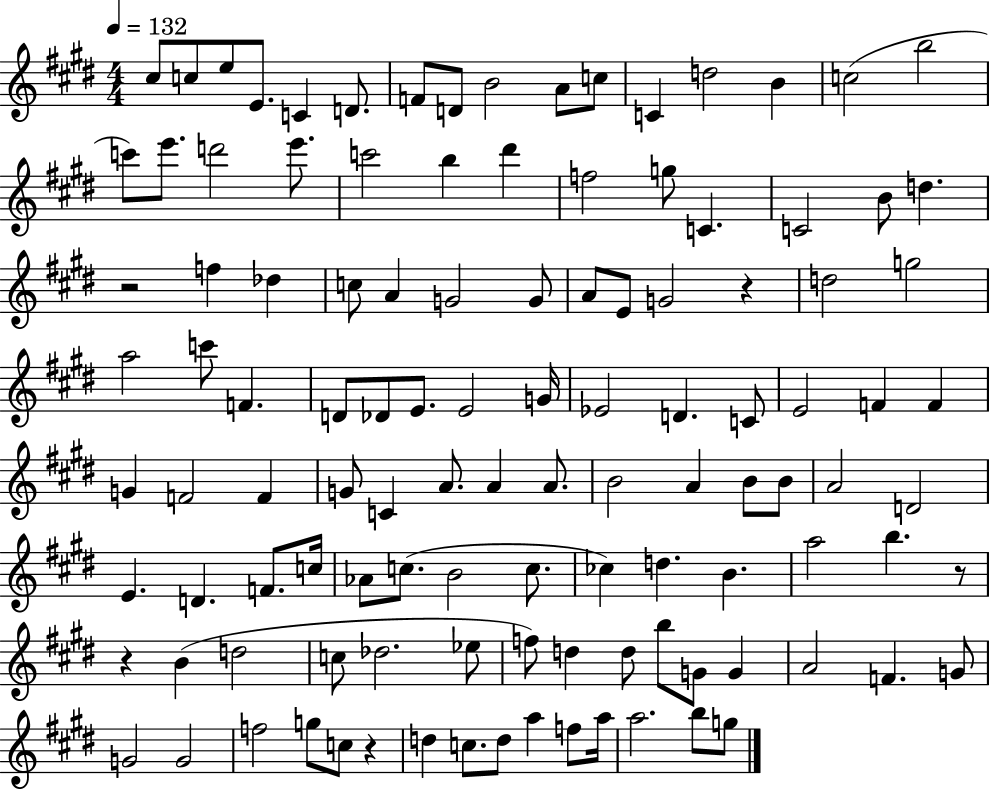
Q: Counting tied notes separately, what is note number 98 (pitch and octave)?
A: F5